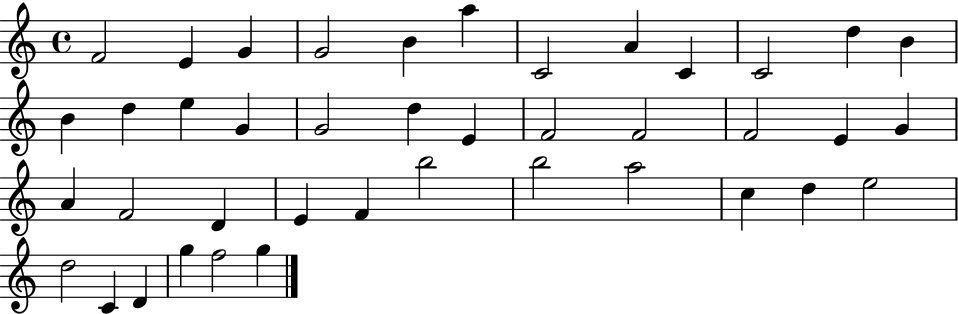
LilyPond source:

{
  \clef treble
  \time 4/4
  \defaultTimeSignature
  \key c \major
  f'2 e'4 g'4 | g'2 b'4 a''4 | c'2 a'4 c'4 | c'2 d''4 b'4 | \break b'4 d''4 e''4 g'4 | g'2 d''4 e'4 | f'2 f'2 | f'2 e'4 g'4 | \break a'4 f'2 d'4 | e'4 f'4 b''2 | b''2 a''2 | c''4 d''4 e''2 | \break d''2 c'4 d'4 | g''4 f''2 g''4 | \bar "|."
}